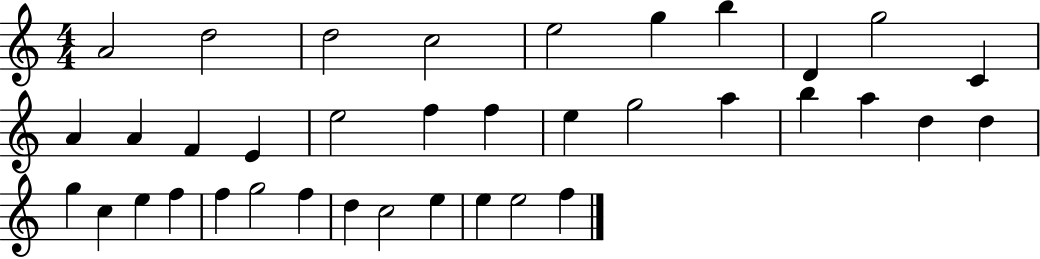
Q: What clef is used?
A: treble